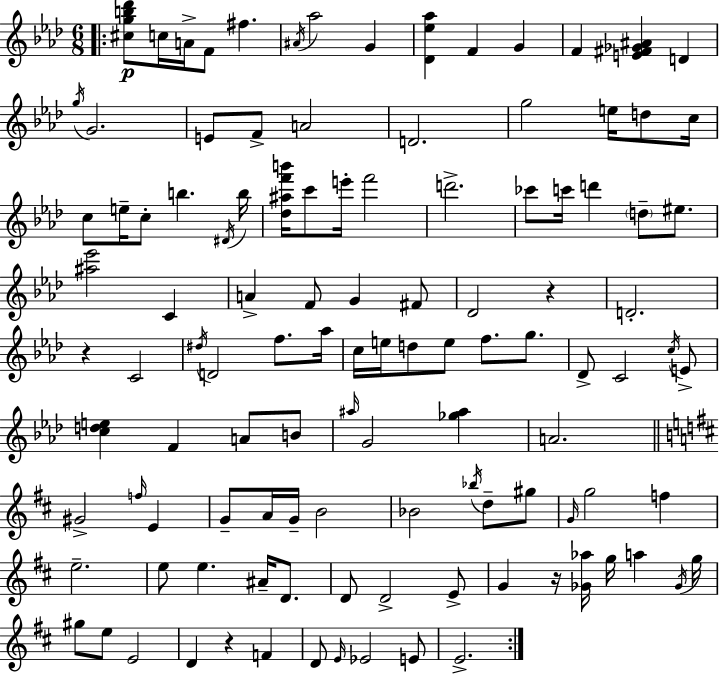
[C#5,G5,B5,Db6]/e C5/s A4/s F4/e F#5/q. {A#4/s} Ab5/h G4/q [Db4,Eb5,Ab5]/q F4/q G4/q F4/q [E4,F#4,Gb4,A#4]/q D4/q {G5/s} G4/h. E4/e F4/e A4/h D4/h. G5/h E5/s D5/e C5/s C5/e E5/s C5/e B5/q. {D#4/s} B5/s [Db5,A#5,F6,B6]/s C6/e E6/s F6/h D6/h. Cb6/e C6/s D6/q D5/e E#5/e. [A#5,Eb6]/h C4/q A4/q F4/e G4/q F#4/e Db4/h R/q D4/h. R/q C4/h {D#5/s} D4/h F5/e. Ab5/s C5/s E5/s D5/e E5/e F5/e. G5/e. Db4/e C4/h {C5/s} E4/e [C5,D5,E5]/q F4/q A4/e B4/e {A#5/s} G4/h [Gb5,A#5]/q A4/h. G#4/h {F5/s} E4/q G4/e A4/s G4/s B4/h Bb4/h {Bb5/s} D5/e G#5/e {G4/s} G5/h F5/q E5/h. E5/e E5/q. A#4/s D4/e. D4/e D4/h E4/e G4/q R/s [Gb4,Ab5]/s G5/s A5/q {Gb4/s} G5/s G#5/e E5/e E4/h D4/q R/q F4/q D4/e {E4/s} Eb4/h E4/e E4/h.